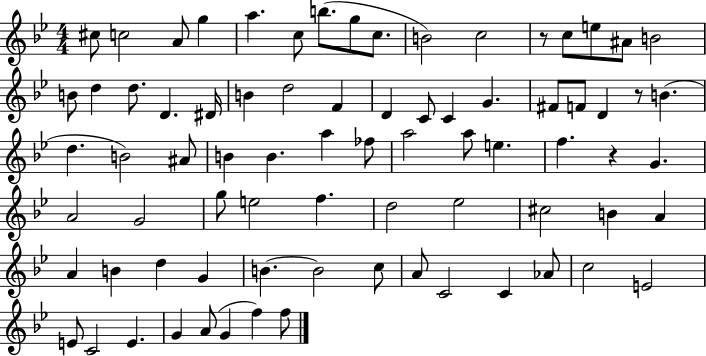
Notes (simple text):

C#5/e C5/h A4/e G5/q A5/q. C5/e B5/e. G5/e C5/e. B4/h C5/h R/e C5/e E5/e A#4/e B4/h B4/e D5/q D5/e. D4/q. D#4/s B4/q D5/h F4/q D4/q C4/e C4/q G4/q. F#4/e F4/e D4/q R/e B4/q. D5/q. B4/h A#4/e B4/q B4/q. A5/q Fb5/e A5/h A5/e E5/q. F5/q. R/q G4/q. A4/h G4/h G5/e E5/h F5/q. D5/h Eb5/h C#5/h B4/q A4/q A4/q B4/q D5/q G4/q B4/q. B4/h C5/e A4/e C4/h C4/q Ab4/e C5/h E4/h E4/e C4/h E4/q. G4/q A4/e G4/q F5/q F5/e